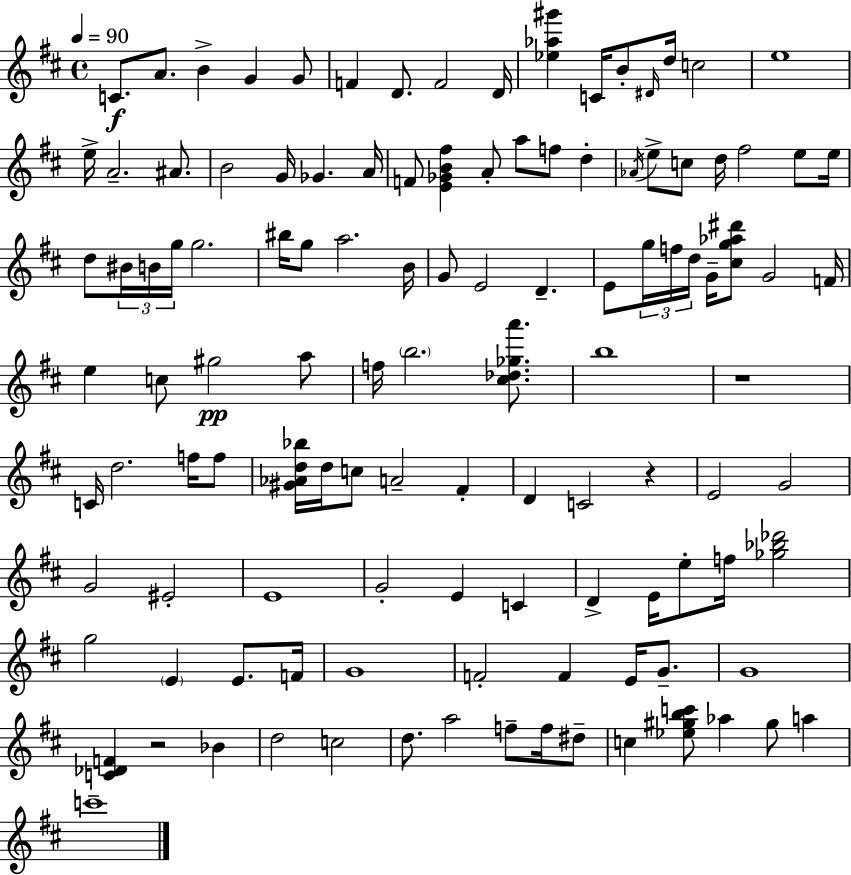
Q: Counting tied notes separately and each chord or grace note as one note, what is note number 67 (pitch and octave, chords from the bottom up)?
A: F5